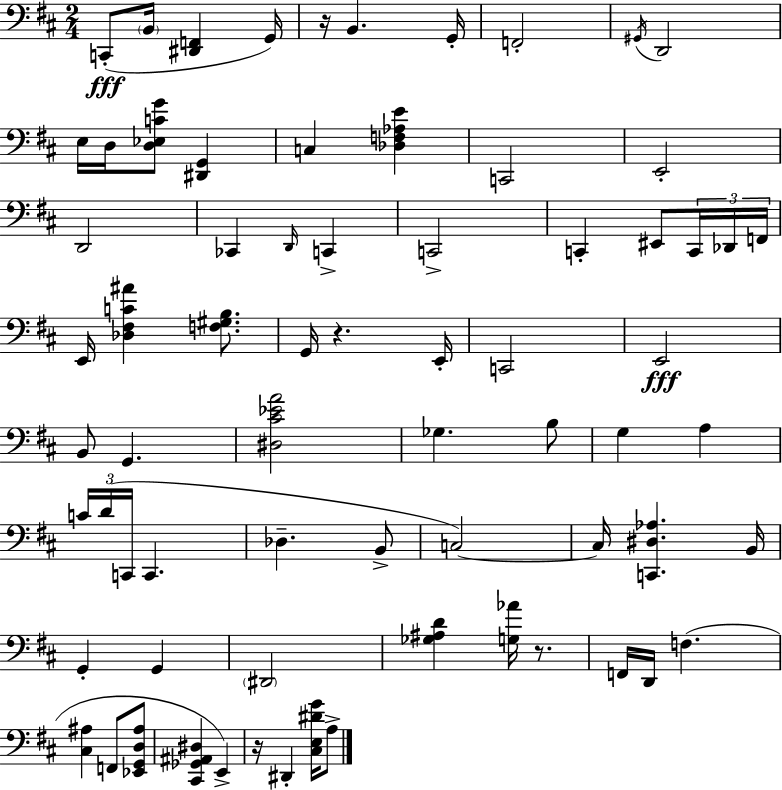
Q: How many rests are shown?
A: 4